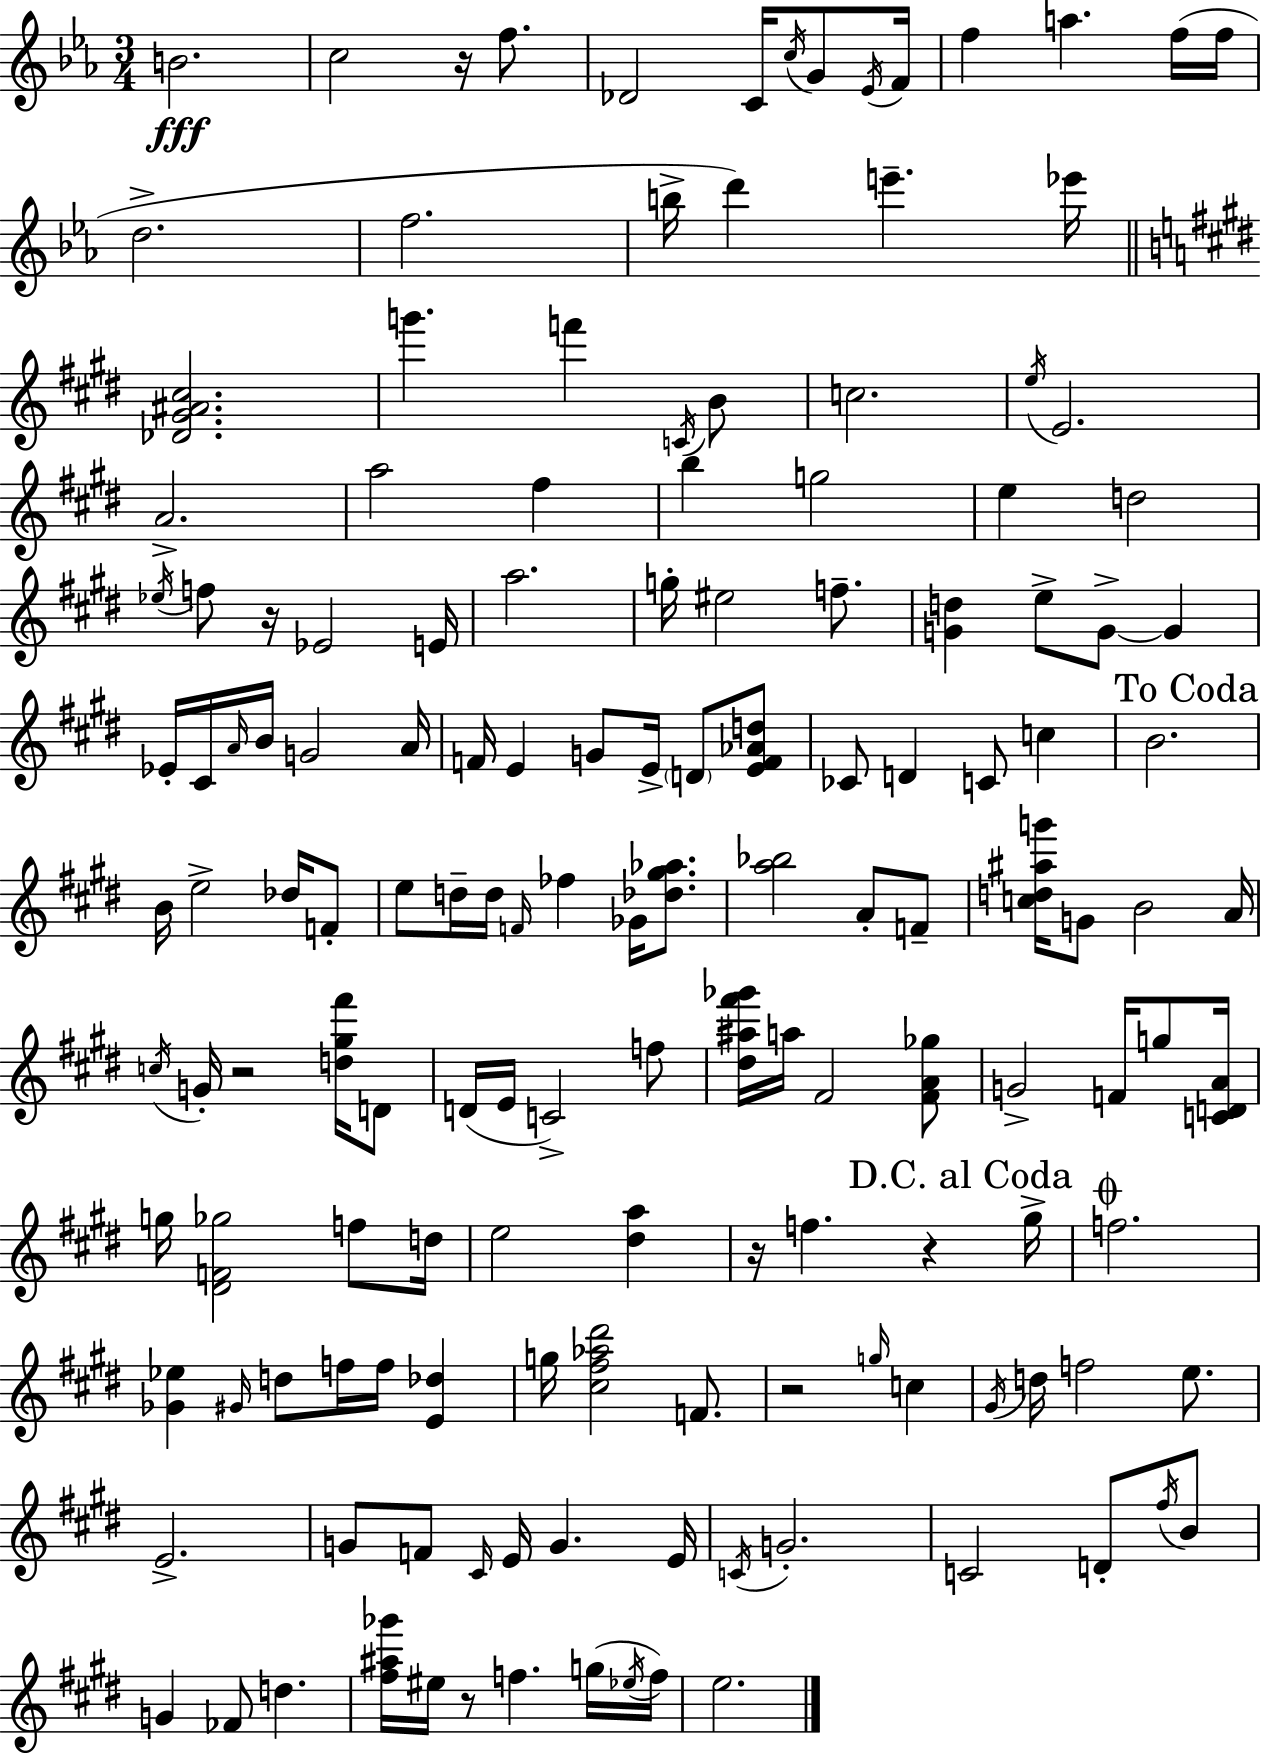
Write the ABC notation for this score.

X:1
T:
M:3/4
L:1/8
K:Cm
!fff!=B6 | c4 z/2 f3/2 | _D4 C/2 {/c/2} G {/E/2} F/2 | f2 =a3 (f/2 f/2 |
!accent!d6 | f6 | !accent!=b/2 d'2) !tenuto!=e'3 _e'/2 ||
K:E
[_DG^Ac]6 | =g'3 =f'2 {/=C/2} B | =c6 | {/e/2} E6 |
!accent!A6 | a4 f2 | b2 =g4 | e2 =d4 |
{/_e/2} =f z/2 _E4 =E/2 | a6 | .=g/2 ^e4 !tenuto!=f3/2 | [=G=d]2 !accent!e !accent!=G- =G2 |
._E/2 C/2 {A/2} B/2 =G4 A/2 | =F/2 E2 =G !accent!E/2 =D [E=F_A=d] | _C =D2 =C =c2 | B6 "^To Coda"|
B/2 !accent!e4 _d/2 .=F | e !tenuto!=d/2 =d/2 {=F/2} _f2 _G/2 [_d^g_a]3/2 | [a_b]4 .A !tenuto!=F | [=c=d^a=g']/2 =G B4 =A/2 |
{/=c/2} .=G/2 z4 [=d^gf']/2 =D | (=D/2 E/2 !accent!=C4) =f | [d^af'_g']/2 =a/2 F4 [F=A_g] | !accent!=G4 =F/2 =g [=C=DA]/2 |
=g/2 [D=F_g]4 =f =d/2 | e4 [da]2 | z/2 =f3 z2 !accent!g/2 "^D.C. al Coda"| !coda!=f6 |
[_G_e]2 {^G/2} =d =f/2 =f/2 [=E_d]2 | =g/2 [cf_ad']4 =F3/2 | z4 {=g/2} =c2 | {/G/2} =d/2 =f4 e3/2 |
!accent!E6 | =G =F {C/2} E/2 =G3 E/2 | {/=C/2} .=G6 | =C4 .=D {/f/2} B |
=G2 _F =d3 | [f^a_g']/2 ^e/2 z =f3 (=g/2 {/_e/2} =f/2) | e6 |]